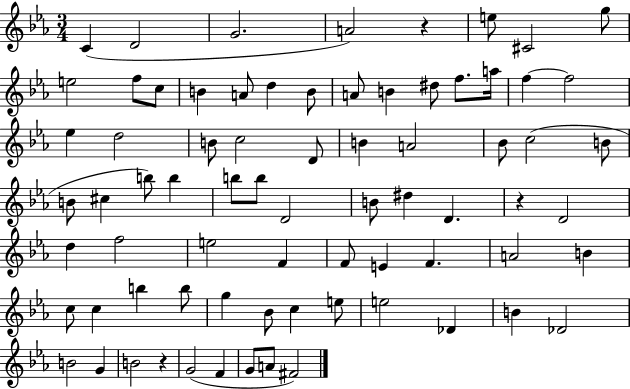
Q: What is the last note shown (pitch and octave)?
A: F#4